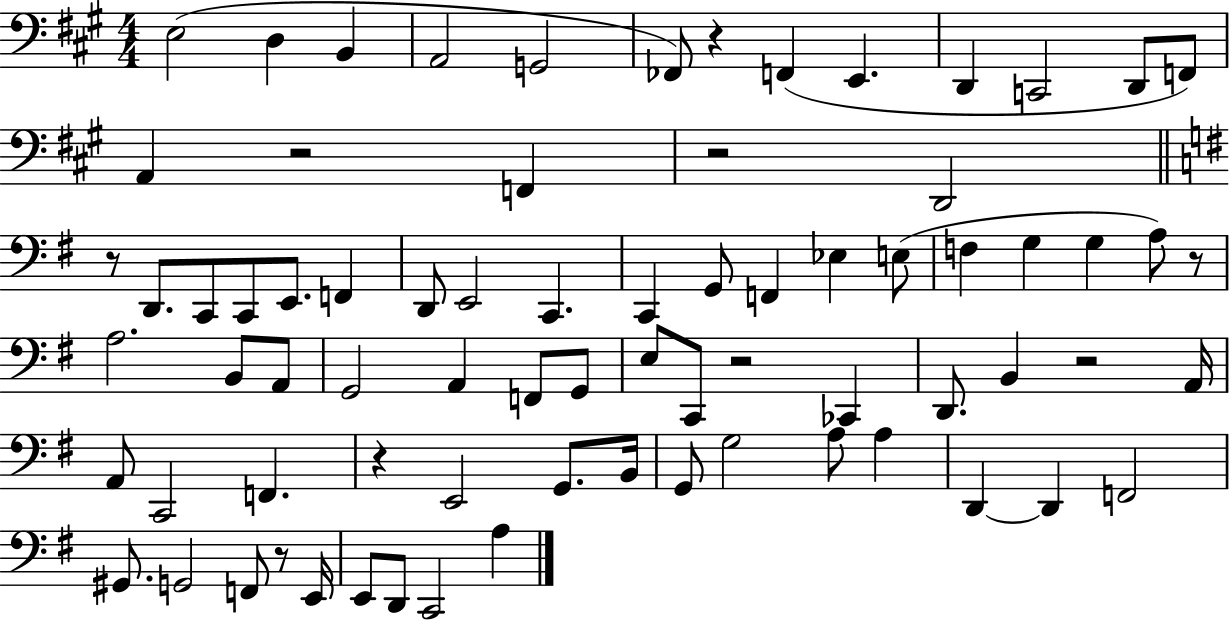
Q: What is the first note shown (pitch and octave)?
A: E3